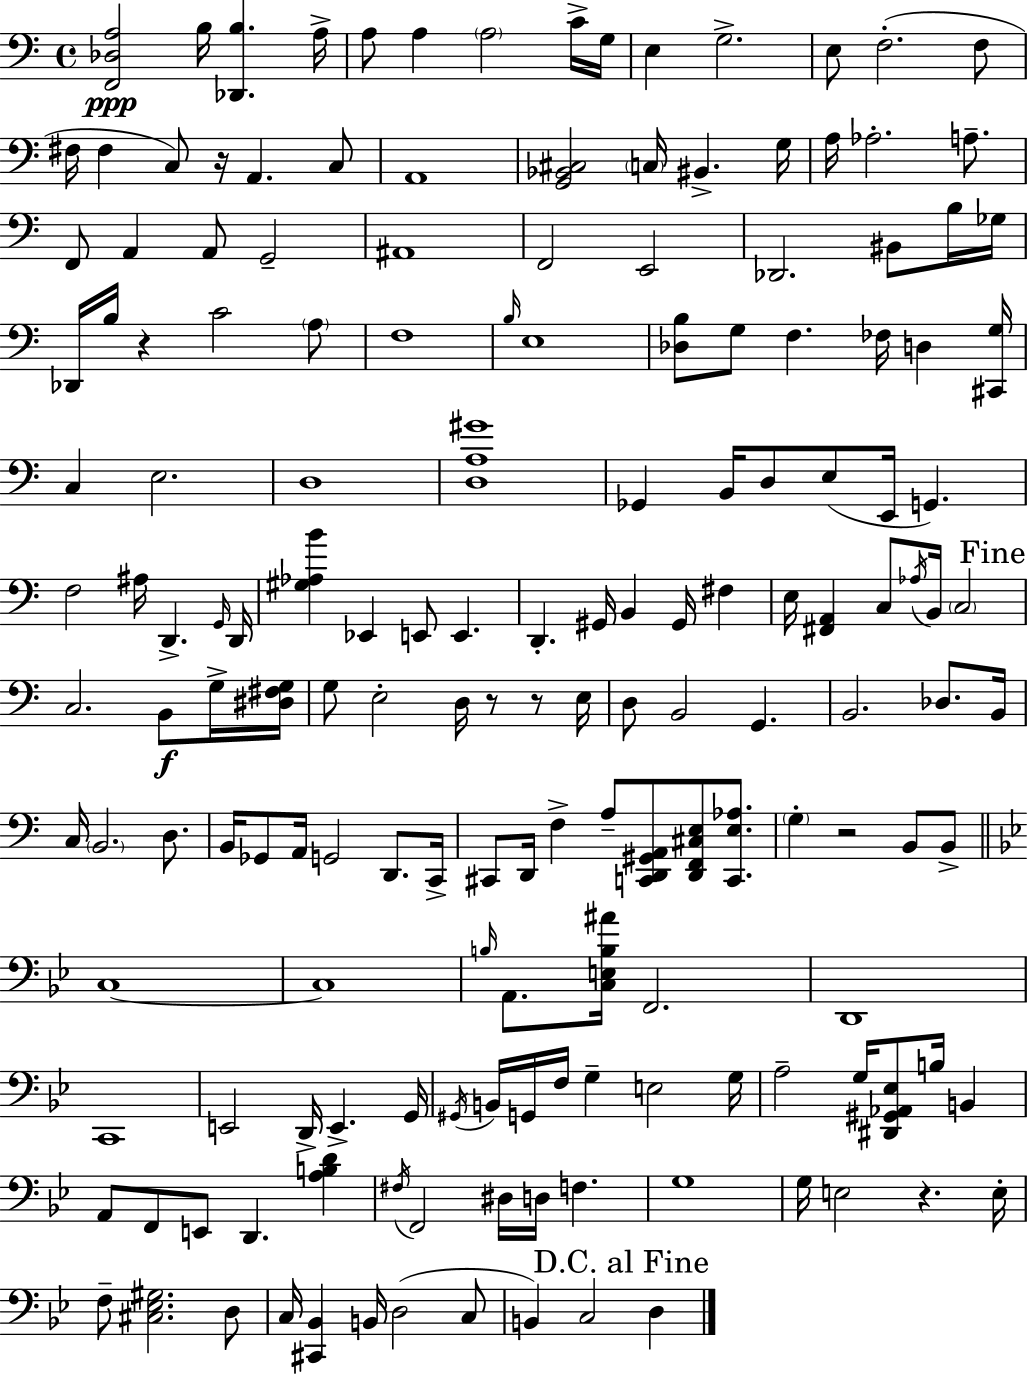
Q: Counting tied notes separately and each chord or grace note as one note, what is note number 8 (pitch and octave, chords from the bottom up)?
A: C4